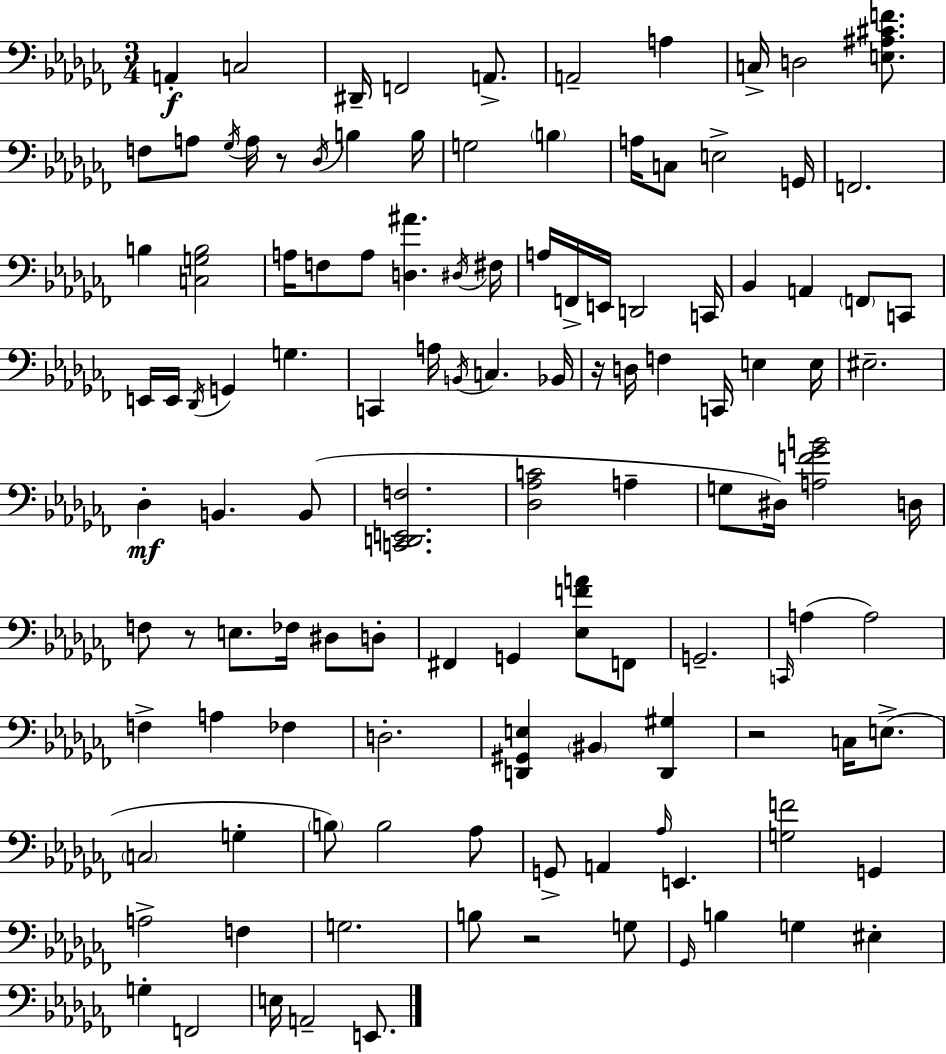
A2/q C3/h D#2/s F2/h A2/e. A2/h A3/q C3/s D3/h [E3,A#3,C#4,F4]/e. F3/e A3/e {Gb3/s} A3/s R/e {Db3/s} B3/q B3/s G3/h B3/q A3/s C3/e E3/h G2/s F2/h. B3/q [C3,G3,B3]/h A3/s F3/e A3/e [D3,A#4]/q. {D#3/s} F#3/s A3/s F2/s E2/s D2/h C2/s Bb2/q A2/q F2/e C2/e E2/s E2/s {Db2/s} G2/q G3/q. C2/q A3/s {B2/s} C3/q. Bb2/s R/s D3/s F3/q C2/s E3/q E3/s E#3/h. Db3/q B2/q. B2/e [C2,D2,E2,F3]/h. [Db3,Ab3,C4]/h A3/q G3/e D#3/s [A3,F4,Gb4,B4]/h D3/s F3/e R/e E3/e. Fb3/s D#3/e D3/e F#2/q G2/q [Eb3,F4,A4]/e F2/e G2/h. {C2/s} A3/q A3/h F3/q A3/q Fb3/q D3/h. [D2,G#2,E3]/q B#2/q [D2,G#3]/q R/h C3/s E3/e. C3/h G3/q B3/e B3/h Ab3/e G2/e A2/q {Ab3/s} E2/q. [G3,F4]/h G2/q A3/h F3/q G3/h. B3/e R/h G3/e {Gb2/s} B3/q G3/q E#3/q G3/q F2/h E3/s A2/h E2/e.